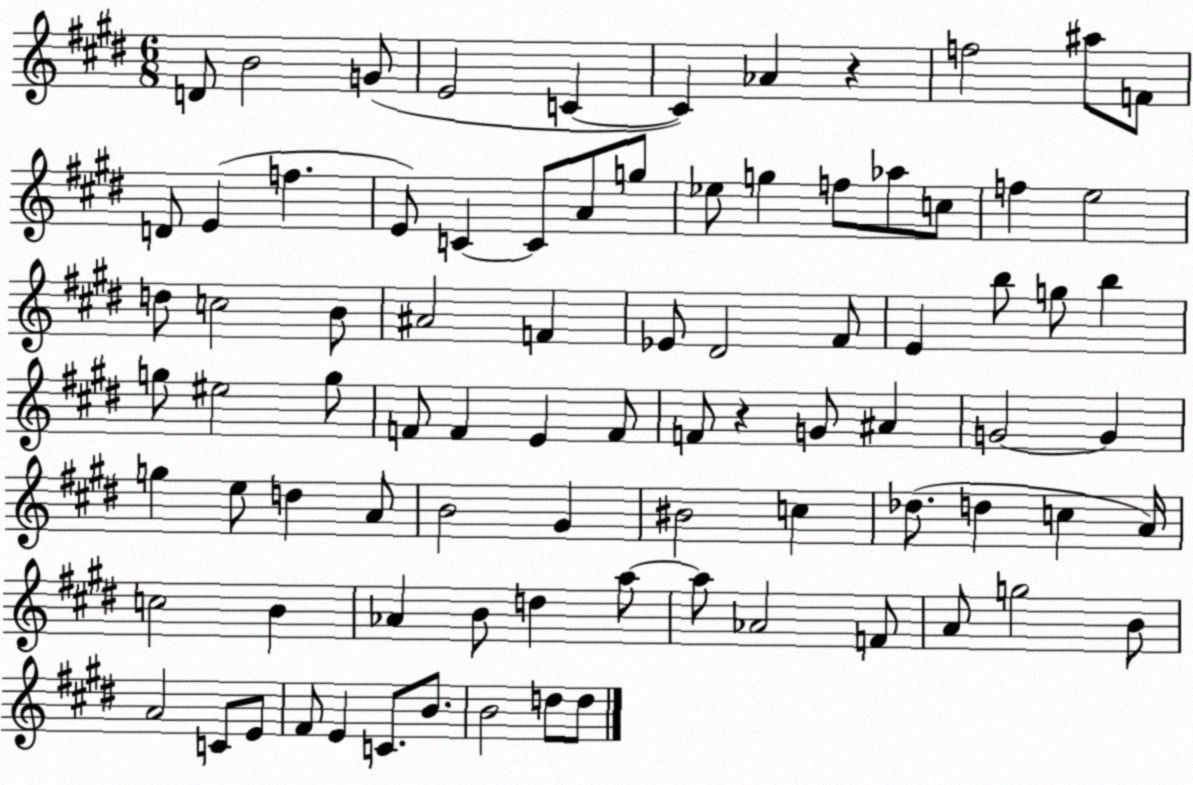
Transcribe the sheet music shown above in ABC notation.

X:1
T:
M:6/8
L:1/8
K:E
=D B4 (=G | E4 =C2- | =C2) _A2 z2 | =f4 ^a =F |
=D (E2 =f3 | E) =C2- =C A =g | _e =g2 =f _a =c | =f2 e4 |
=d =c4 B | ^A4 =F2 | _E D4 F | E2 b =g b2 |
=g ^e4 =g | =F =F2 E2 =F | =F z2 =G ^A2 | =G4- =G2 |
=g2 e =d2 A | B4 G2 | ^B4 =c2 | (_d3/2 =d2 =c2 A/2) |
=c4 B2 | _A2 B =d2 =a- | a _A4 =F | A =g4 B |
A4 =C E | F E2 =C3/2 B3/2 | B4 =d =d |]